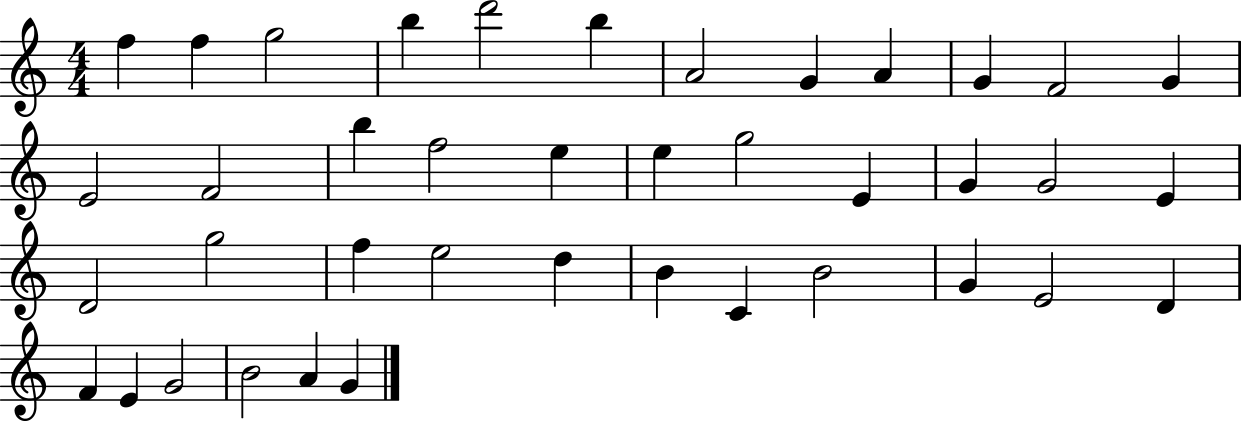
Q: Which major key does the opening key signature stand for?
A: C major